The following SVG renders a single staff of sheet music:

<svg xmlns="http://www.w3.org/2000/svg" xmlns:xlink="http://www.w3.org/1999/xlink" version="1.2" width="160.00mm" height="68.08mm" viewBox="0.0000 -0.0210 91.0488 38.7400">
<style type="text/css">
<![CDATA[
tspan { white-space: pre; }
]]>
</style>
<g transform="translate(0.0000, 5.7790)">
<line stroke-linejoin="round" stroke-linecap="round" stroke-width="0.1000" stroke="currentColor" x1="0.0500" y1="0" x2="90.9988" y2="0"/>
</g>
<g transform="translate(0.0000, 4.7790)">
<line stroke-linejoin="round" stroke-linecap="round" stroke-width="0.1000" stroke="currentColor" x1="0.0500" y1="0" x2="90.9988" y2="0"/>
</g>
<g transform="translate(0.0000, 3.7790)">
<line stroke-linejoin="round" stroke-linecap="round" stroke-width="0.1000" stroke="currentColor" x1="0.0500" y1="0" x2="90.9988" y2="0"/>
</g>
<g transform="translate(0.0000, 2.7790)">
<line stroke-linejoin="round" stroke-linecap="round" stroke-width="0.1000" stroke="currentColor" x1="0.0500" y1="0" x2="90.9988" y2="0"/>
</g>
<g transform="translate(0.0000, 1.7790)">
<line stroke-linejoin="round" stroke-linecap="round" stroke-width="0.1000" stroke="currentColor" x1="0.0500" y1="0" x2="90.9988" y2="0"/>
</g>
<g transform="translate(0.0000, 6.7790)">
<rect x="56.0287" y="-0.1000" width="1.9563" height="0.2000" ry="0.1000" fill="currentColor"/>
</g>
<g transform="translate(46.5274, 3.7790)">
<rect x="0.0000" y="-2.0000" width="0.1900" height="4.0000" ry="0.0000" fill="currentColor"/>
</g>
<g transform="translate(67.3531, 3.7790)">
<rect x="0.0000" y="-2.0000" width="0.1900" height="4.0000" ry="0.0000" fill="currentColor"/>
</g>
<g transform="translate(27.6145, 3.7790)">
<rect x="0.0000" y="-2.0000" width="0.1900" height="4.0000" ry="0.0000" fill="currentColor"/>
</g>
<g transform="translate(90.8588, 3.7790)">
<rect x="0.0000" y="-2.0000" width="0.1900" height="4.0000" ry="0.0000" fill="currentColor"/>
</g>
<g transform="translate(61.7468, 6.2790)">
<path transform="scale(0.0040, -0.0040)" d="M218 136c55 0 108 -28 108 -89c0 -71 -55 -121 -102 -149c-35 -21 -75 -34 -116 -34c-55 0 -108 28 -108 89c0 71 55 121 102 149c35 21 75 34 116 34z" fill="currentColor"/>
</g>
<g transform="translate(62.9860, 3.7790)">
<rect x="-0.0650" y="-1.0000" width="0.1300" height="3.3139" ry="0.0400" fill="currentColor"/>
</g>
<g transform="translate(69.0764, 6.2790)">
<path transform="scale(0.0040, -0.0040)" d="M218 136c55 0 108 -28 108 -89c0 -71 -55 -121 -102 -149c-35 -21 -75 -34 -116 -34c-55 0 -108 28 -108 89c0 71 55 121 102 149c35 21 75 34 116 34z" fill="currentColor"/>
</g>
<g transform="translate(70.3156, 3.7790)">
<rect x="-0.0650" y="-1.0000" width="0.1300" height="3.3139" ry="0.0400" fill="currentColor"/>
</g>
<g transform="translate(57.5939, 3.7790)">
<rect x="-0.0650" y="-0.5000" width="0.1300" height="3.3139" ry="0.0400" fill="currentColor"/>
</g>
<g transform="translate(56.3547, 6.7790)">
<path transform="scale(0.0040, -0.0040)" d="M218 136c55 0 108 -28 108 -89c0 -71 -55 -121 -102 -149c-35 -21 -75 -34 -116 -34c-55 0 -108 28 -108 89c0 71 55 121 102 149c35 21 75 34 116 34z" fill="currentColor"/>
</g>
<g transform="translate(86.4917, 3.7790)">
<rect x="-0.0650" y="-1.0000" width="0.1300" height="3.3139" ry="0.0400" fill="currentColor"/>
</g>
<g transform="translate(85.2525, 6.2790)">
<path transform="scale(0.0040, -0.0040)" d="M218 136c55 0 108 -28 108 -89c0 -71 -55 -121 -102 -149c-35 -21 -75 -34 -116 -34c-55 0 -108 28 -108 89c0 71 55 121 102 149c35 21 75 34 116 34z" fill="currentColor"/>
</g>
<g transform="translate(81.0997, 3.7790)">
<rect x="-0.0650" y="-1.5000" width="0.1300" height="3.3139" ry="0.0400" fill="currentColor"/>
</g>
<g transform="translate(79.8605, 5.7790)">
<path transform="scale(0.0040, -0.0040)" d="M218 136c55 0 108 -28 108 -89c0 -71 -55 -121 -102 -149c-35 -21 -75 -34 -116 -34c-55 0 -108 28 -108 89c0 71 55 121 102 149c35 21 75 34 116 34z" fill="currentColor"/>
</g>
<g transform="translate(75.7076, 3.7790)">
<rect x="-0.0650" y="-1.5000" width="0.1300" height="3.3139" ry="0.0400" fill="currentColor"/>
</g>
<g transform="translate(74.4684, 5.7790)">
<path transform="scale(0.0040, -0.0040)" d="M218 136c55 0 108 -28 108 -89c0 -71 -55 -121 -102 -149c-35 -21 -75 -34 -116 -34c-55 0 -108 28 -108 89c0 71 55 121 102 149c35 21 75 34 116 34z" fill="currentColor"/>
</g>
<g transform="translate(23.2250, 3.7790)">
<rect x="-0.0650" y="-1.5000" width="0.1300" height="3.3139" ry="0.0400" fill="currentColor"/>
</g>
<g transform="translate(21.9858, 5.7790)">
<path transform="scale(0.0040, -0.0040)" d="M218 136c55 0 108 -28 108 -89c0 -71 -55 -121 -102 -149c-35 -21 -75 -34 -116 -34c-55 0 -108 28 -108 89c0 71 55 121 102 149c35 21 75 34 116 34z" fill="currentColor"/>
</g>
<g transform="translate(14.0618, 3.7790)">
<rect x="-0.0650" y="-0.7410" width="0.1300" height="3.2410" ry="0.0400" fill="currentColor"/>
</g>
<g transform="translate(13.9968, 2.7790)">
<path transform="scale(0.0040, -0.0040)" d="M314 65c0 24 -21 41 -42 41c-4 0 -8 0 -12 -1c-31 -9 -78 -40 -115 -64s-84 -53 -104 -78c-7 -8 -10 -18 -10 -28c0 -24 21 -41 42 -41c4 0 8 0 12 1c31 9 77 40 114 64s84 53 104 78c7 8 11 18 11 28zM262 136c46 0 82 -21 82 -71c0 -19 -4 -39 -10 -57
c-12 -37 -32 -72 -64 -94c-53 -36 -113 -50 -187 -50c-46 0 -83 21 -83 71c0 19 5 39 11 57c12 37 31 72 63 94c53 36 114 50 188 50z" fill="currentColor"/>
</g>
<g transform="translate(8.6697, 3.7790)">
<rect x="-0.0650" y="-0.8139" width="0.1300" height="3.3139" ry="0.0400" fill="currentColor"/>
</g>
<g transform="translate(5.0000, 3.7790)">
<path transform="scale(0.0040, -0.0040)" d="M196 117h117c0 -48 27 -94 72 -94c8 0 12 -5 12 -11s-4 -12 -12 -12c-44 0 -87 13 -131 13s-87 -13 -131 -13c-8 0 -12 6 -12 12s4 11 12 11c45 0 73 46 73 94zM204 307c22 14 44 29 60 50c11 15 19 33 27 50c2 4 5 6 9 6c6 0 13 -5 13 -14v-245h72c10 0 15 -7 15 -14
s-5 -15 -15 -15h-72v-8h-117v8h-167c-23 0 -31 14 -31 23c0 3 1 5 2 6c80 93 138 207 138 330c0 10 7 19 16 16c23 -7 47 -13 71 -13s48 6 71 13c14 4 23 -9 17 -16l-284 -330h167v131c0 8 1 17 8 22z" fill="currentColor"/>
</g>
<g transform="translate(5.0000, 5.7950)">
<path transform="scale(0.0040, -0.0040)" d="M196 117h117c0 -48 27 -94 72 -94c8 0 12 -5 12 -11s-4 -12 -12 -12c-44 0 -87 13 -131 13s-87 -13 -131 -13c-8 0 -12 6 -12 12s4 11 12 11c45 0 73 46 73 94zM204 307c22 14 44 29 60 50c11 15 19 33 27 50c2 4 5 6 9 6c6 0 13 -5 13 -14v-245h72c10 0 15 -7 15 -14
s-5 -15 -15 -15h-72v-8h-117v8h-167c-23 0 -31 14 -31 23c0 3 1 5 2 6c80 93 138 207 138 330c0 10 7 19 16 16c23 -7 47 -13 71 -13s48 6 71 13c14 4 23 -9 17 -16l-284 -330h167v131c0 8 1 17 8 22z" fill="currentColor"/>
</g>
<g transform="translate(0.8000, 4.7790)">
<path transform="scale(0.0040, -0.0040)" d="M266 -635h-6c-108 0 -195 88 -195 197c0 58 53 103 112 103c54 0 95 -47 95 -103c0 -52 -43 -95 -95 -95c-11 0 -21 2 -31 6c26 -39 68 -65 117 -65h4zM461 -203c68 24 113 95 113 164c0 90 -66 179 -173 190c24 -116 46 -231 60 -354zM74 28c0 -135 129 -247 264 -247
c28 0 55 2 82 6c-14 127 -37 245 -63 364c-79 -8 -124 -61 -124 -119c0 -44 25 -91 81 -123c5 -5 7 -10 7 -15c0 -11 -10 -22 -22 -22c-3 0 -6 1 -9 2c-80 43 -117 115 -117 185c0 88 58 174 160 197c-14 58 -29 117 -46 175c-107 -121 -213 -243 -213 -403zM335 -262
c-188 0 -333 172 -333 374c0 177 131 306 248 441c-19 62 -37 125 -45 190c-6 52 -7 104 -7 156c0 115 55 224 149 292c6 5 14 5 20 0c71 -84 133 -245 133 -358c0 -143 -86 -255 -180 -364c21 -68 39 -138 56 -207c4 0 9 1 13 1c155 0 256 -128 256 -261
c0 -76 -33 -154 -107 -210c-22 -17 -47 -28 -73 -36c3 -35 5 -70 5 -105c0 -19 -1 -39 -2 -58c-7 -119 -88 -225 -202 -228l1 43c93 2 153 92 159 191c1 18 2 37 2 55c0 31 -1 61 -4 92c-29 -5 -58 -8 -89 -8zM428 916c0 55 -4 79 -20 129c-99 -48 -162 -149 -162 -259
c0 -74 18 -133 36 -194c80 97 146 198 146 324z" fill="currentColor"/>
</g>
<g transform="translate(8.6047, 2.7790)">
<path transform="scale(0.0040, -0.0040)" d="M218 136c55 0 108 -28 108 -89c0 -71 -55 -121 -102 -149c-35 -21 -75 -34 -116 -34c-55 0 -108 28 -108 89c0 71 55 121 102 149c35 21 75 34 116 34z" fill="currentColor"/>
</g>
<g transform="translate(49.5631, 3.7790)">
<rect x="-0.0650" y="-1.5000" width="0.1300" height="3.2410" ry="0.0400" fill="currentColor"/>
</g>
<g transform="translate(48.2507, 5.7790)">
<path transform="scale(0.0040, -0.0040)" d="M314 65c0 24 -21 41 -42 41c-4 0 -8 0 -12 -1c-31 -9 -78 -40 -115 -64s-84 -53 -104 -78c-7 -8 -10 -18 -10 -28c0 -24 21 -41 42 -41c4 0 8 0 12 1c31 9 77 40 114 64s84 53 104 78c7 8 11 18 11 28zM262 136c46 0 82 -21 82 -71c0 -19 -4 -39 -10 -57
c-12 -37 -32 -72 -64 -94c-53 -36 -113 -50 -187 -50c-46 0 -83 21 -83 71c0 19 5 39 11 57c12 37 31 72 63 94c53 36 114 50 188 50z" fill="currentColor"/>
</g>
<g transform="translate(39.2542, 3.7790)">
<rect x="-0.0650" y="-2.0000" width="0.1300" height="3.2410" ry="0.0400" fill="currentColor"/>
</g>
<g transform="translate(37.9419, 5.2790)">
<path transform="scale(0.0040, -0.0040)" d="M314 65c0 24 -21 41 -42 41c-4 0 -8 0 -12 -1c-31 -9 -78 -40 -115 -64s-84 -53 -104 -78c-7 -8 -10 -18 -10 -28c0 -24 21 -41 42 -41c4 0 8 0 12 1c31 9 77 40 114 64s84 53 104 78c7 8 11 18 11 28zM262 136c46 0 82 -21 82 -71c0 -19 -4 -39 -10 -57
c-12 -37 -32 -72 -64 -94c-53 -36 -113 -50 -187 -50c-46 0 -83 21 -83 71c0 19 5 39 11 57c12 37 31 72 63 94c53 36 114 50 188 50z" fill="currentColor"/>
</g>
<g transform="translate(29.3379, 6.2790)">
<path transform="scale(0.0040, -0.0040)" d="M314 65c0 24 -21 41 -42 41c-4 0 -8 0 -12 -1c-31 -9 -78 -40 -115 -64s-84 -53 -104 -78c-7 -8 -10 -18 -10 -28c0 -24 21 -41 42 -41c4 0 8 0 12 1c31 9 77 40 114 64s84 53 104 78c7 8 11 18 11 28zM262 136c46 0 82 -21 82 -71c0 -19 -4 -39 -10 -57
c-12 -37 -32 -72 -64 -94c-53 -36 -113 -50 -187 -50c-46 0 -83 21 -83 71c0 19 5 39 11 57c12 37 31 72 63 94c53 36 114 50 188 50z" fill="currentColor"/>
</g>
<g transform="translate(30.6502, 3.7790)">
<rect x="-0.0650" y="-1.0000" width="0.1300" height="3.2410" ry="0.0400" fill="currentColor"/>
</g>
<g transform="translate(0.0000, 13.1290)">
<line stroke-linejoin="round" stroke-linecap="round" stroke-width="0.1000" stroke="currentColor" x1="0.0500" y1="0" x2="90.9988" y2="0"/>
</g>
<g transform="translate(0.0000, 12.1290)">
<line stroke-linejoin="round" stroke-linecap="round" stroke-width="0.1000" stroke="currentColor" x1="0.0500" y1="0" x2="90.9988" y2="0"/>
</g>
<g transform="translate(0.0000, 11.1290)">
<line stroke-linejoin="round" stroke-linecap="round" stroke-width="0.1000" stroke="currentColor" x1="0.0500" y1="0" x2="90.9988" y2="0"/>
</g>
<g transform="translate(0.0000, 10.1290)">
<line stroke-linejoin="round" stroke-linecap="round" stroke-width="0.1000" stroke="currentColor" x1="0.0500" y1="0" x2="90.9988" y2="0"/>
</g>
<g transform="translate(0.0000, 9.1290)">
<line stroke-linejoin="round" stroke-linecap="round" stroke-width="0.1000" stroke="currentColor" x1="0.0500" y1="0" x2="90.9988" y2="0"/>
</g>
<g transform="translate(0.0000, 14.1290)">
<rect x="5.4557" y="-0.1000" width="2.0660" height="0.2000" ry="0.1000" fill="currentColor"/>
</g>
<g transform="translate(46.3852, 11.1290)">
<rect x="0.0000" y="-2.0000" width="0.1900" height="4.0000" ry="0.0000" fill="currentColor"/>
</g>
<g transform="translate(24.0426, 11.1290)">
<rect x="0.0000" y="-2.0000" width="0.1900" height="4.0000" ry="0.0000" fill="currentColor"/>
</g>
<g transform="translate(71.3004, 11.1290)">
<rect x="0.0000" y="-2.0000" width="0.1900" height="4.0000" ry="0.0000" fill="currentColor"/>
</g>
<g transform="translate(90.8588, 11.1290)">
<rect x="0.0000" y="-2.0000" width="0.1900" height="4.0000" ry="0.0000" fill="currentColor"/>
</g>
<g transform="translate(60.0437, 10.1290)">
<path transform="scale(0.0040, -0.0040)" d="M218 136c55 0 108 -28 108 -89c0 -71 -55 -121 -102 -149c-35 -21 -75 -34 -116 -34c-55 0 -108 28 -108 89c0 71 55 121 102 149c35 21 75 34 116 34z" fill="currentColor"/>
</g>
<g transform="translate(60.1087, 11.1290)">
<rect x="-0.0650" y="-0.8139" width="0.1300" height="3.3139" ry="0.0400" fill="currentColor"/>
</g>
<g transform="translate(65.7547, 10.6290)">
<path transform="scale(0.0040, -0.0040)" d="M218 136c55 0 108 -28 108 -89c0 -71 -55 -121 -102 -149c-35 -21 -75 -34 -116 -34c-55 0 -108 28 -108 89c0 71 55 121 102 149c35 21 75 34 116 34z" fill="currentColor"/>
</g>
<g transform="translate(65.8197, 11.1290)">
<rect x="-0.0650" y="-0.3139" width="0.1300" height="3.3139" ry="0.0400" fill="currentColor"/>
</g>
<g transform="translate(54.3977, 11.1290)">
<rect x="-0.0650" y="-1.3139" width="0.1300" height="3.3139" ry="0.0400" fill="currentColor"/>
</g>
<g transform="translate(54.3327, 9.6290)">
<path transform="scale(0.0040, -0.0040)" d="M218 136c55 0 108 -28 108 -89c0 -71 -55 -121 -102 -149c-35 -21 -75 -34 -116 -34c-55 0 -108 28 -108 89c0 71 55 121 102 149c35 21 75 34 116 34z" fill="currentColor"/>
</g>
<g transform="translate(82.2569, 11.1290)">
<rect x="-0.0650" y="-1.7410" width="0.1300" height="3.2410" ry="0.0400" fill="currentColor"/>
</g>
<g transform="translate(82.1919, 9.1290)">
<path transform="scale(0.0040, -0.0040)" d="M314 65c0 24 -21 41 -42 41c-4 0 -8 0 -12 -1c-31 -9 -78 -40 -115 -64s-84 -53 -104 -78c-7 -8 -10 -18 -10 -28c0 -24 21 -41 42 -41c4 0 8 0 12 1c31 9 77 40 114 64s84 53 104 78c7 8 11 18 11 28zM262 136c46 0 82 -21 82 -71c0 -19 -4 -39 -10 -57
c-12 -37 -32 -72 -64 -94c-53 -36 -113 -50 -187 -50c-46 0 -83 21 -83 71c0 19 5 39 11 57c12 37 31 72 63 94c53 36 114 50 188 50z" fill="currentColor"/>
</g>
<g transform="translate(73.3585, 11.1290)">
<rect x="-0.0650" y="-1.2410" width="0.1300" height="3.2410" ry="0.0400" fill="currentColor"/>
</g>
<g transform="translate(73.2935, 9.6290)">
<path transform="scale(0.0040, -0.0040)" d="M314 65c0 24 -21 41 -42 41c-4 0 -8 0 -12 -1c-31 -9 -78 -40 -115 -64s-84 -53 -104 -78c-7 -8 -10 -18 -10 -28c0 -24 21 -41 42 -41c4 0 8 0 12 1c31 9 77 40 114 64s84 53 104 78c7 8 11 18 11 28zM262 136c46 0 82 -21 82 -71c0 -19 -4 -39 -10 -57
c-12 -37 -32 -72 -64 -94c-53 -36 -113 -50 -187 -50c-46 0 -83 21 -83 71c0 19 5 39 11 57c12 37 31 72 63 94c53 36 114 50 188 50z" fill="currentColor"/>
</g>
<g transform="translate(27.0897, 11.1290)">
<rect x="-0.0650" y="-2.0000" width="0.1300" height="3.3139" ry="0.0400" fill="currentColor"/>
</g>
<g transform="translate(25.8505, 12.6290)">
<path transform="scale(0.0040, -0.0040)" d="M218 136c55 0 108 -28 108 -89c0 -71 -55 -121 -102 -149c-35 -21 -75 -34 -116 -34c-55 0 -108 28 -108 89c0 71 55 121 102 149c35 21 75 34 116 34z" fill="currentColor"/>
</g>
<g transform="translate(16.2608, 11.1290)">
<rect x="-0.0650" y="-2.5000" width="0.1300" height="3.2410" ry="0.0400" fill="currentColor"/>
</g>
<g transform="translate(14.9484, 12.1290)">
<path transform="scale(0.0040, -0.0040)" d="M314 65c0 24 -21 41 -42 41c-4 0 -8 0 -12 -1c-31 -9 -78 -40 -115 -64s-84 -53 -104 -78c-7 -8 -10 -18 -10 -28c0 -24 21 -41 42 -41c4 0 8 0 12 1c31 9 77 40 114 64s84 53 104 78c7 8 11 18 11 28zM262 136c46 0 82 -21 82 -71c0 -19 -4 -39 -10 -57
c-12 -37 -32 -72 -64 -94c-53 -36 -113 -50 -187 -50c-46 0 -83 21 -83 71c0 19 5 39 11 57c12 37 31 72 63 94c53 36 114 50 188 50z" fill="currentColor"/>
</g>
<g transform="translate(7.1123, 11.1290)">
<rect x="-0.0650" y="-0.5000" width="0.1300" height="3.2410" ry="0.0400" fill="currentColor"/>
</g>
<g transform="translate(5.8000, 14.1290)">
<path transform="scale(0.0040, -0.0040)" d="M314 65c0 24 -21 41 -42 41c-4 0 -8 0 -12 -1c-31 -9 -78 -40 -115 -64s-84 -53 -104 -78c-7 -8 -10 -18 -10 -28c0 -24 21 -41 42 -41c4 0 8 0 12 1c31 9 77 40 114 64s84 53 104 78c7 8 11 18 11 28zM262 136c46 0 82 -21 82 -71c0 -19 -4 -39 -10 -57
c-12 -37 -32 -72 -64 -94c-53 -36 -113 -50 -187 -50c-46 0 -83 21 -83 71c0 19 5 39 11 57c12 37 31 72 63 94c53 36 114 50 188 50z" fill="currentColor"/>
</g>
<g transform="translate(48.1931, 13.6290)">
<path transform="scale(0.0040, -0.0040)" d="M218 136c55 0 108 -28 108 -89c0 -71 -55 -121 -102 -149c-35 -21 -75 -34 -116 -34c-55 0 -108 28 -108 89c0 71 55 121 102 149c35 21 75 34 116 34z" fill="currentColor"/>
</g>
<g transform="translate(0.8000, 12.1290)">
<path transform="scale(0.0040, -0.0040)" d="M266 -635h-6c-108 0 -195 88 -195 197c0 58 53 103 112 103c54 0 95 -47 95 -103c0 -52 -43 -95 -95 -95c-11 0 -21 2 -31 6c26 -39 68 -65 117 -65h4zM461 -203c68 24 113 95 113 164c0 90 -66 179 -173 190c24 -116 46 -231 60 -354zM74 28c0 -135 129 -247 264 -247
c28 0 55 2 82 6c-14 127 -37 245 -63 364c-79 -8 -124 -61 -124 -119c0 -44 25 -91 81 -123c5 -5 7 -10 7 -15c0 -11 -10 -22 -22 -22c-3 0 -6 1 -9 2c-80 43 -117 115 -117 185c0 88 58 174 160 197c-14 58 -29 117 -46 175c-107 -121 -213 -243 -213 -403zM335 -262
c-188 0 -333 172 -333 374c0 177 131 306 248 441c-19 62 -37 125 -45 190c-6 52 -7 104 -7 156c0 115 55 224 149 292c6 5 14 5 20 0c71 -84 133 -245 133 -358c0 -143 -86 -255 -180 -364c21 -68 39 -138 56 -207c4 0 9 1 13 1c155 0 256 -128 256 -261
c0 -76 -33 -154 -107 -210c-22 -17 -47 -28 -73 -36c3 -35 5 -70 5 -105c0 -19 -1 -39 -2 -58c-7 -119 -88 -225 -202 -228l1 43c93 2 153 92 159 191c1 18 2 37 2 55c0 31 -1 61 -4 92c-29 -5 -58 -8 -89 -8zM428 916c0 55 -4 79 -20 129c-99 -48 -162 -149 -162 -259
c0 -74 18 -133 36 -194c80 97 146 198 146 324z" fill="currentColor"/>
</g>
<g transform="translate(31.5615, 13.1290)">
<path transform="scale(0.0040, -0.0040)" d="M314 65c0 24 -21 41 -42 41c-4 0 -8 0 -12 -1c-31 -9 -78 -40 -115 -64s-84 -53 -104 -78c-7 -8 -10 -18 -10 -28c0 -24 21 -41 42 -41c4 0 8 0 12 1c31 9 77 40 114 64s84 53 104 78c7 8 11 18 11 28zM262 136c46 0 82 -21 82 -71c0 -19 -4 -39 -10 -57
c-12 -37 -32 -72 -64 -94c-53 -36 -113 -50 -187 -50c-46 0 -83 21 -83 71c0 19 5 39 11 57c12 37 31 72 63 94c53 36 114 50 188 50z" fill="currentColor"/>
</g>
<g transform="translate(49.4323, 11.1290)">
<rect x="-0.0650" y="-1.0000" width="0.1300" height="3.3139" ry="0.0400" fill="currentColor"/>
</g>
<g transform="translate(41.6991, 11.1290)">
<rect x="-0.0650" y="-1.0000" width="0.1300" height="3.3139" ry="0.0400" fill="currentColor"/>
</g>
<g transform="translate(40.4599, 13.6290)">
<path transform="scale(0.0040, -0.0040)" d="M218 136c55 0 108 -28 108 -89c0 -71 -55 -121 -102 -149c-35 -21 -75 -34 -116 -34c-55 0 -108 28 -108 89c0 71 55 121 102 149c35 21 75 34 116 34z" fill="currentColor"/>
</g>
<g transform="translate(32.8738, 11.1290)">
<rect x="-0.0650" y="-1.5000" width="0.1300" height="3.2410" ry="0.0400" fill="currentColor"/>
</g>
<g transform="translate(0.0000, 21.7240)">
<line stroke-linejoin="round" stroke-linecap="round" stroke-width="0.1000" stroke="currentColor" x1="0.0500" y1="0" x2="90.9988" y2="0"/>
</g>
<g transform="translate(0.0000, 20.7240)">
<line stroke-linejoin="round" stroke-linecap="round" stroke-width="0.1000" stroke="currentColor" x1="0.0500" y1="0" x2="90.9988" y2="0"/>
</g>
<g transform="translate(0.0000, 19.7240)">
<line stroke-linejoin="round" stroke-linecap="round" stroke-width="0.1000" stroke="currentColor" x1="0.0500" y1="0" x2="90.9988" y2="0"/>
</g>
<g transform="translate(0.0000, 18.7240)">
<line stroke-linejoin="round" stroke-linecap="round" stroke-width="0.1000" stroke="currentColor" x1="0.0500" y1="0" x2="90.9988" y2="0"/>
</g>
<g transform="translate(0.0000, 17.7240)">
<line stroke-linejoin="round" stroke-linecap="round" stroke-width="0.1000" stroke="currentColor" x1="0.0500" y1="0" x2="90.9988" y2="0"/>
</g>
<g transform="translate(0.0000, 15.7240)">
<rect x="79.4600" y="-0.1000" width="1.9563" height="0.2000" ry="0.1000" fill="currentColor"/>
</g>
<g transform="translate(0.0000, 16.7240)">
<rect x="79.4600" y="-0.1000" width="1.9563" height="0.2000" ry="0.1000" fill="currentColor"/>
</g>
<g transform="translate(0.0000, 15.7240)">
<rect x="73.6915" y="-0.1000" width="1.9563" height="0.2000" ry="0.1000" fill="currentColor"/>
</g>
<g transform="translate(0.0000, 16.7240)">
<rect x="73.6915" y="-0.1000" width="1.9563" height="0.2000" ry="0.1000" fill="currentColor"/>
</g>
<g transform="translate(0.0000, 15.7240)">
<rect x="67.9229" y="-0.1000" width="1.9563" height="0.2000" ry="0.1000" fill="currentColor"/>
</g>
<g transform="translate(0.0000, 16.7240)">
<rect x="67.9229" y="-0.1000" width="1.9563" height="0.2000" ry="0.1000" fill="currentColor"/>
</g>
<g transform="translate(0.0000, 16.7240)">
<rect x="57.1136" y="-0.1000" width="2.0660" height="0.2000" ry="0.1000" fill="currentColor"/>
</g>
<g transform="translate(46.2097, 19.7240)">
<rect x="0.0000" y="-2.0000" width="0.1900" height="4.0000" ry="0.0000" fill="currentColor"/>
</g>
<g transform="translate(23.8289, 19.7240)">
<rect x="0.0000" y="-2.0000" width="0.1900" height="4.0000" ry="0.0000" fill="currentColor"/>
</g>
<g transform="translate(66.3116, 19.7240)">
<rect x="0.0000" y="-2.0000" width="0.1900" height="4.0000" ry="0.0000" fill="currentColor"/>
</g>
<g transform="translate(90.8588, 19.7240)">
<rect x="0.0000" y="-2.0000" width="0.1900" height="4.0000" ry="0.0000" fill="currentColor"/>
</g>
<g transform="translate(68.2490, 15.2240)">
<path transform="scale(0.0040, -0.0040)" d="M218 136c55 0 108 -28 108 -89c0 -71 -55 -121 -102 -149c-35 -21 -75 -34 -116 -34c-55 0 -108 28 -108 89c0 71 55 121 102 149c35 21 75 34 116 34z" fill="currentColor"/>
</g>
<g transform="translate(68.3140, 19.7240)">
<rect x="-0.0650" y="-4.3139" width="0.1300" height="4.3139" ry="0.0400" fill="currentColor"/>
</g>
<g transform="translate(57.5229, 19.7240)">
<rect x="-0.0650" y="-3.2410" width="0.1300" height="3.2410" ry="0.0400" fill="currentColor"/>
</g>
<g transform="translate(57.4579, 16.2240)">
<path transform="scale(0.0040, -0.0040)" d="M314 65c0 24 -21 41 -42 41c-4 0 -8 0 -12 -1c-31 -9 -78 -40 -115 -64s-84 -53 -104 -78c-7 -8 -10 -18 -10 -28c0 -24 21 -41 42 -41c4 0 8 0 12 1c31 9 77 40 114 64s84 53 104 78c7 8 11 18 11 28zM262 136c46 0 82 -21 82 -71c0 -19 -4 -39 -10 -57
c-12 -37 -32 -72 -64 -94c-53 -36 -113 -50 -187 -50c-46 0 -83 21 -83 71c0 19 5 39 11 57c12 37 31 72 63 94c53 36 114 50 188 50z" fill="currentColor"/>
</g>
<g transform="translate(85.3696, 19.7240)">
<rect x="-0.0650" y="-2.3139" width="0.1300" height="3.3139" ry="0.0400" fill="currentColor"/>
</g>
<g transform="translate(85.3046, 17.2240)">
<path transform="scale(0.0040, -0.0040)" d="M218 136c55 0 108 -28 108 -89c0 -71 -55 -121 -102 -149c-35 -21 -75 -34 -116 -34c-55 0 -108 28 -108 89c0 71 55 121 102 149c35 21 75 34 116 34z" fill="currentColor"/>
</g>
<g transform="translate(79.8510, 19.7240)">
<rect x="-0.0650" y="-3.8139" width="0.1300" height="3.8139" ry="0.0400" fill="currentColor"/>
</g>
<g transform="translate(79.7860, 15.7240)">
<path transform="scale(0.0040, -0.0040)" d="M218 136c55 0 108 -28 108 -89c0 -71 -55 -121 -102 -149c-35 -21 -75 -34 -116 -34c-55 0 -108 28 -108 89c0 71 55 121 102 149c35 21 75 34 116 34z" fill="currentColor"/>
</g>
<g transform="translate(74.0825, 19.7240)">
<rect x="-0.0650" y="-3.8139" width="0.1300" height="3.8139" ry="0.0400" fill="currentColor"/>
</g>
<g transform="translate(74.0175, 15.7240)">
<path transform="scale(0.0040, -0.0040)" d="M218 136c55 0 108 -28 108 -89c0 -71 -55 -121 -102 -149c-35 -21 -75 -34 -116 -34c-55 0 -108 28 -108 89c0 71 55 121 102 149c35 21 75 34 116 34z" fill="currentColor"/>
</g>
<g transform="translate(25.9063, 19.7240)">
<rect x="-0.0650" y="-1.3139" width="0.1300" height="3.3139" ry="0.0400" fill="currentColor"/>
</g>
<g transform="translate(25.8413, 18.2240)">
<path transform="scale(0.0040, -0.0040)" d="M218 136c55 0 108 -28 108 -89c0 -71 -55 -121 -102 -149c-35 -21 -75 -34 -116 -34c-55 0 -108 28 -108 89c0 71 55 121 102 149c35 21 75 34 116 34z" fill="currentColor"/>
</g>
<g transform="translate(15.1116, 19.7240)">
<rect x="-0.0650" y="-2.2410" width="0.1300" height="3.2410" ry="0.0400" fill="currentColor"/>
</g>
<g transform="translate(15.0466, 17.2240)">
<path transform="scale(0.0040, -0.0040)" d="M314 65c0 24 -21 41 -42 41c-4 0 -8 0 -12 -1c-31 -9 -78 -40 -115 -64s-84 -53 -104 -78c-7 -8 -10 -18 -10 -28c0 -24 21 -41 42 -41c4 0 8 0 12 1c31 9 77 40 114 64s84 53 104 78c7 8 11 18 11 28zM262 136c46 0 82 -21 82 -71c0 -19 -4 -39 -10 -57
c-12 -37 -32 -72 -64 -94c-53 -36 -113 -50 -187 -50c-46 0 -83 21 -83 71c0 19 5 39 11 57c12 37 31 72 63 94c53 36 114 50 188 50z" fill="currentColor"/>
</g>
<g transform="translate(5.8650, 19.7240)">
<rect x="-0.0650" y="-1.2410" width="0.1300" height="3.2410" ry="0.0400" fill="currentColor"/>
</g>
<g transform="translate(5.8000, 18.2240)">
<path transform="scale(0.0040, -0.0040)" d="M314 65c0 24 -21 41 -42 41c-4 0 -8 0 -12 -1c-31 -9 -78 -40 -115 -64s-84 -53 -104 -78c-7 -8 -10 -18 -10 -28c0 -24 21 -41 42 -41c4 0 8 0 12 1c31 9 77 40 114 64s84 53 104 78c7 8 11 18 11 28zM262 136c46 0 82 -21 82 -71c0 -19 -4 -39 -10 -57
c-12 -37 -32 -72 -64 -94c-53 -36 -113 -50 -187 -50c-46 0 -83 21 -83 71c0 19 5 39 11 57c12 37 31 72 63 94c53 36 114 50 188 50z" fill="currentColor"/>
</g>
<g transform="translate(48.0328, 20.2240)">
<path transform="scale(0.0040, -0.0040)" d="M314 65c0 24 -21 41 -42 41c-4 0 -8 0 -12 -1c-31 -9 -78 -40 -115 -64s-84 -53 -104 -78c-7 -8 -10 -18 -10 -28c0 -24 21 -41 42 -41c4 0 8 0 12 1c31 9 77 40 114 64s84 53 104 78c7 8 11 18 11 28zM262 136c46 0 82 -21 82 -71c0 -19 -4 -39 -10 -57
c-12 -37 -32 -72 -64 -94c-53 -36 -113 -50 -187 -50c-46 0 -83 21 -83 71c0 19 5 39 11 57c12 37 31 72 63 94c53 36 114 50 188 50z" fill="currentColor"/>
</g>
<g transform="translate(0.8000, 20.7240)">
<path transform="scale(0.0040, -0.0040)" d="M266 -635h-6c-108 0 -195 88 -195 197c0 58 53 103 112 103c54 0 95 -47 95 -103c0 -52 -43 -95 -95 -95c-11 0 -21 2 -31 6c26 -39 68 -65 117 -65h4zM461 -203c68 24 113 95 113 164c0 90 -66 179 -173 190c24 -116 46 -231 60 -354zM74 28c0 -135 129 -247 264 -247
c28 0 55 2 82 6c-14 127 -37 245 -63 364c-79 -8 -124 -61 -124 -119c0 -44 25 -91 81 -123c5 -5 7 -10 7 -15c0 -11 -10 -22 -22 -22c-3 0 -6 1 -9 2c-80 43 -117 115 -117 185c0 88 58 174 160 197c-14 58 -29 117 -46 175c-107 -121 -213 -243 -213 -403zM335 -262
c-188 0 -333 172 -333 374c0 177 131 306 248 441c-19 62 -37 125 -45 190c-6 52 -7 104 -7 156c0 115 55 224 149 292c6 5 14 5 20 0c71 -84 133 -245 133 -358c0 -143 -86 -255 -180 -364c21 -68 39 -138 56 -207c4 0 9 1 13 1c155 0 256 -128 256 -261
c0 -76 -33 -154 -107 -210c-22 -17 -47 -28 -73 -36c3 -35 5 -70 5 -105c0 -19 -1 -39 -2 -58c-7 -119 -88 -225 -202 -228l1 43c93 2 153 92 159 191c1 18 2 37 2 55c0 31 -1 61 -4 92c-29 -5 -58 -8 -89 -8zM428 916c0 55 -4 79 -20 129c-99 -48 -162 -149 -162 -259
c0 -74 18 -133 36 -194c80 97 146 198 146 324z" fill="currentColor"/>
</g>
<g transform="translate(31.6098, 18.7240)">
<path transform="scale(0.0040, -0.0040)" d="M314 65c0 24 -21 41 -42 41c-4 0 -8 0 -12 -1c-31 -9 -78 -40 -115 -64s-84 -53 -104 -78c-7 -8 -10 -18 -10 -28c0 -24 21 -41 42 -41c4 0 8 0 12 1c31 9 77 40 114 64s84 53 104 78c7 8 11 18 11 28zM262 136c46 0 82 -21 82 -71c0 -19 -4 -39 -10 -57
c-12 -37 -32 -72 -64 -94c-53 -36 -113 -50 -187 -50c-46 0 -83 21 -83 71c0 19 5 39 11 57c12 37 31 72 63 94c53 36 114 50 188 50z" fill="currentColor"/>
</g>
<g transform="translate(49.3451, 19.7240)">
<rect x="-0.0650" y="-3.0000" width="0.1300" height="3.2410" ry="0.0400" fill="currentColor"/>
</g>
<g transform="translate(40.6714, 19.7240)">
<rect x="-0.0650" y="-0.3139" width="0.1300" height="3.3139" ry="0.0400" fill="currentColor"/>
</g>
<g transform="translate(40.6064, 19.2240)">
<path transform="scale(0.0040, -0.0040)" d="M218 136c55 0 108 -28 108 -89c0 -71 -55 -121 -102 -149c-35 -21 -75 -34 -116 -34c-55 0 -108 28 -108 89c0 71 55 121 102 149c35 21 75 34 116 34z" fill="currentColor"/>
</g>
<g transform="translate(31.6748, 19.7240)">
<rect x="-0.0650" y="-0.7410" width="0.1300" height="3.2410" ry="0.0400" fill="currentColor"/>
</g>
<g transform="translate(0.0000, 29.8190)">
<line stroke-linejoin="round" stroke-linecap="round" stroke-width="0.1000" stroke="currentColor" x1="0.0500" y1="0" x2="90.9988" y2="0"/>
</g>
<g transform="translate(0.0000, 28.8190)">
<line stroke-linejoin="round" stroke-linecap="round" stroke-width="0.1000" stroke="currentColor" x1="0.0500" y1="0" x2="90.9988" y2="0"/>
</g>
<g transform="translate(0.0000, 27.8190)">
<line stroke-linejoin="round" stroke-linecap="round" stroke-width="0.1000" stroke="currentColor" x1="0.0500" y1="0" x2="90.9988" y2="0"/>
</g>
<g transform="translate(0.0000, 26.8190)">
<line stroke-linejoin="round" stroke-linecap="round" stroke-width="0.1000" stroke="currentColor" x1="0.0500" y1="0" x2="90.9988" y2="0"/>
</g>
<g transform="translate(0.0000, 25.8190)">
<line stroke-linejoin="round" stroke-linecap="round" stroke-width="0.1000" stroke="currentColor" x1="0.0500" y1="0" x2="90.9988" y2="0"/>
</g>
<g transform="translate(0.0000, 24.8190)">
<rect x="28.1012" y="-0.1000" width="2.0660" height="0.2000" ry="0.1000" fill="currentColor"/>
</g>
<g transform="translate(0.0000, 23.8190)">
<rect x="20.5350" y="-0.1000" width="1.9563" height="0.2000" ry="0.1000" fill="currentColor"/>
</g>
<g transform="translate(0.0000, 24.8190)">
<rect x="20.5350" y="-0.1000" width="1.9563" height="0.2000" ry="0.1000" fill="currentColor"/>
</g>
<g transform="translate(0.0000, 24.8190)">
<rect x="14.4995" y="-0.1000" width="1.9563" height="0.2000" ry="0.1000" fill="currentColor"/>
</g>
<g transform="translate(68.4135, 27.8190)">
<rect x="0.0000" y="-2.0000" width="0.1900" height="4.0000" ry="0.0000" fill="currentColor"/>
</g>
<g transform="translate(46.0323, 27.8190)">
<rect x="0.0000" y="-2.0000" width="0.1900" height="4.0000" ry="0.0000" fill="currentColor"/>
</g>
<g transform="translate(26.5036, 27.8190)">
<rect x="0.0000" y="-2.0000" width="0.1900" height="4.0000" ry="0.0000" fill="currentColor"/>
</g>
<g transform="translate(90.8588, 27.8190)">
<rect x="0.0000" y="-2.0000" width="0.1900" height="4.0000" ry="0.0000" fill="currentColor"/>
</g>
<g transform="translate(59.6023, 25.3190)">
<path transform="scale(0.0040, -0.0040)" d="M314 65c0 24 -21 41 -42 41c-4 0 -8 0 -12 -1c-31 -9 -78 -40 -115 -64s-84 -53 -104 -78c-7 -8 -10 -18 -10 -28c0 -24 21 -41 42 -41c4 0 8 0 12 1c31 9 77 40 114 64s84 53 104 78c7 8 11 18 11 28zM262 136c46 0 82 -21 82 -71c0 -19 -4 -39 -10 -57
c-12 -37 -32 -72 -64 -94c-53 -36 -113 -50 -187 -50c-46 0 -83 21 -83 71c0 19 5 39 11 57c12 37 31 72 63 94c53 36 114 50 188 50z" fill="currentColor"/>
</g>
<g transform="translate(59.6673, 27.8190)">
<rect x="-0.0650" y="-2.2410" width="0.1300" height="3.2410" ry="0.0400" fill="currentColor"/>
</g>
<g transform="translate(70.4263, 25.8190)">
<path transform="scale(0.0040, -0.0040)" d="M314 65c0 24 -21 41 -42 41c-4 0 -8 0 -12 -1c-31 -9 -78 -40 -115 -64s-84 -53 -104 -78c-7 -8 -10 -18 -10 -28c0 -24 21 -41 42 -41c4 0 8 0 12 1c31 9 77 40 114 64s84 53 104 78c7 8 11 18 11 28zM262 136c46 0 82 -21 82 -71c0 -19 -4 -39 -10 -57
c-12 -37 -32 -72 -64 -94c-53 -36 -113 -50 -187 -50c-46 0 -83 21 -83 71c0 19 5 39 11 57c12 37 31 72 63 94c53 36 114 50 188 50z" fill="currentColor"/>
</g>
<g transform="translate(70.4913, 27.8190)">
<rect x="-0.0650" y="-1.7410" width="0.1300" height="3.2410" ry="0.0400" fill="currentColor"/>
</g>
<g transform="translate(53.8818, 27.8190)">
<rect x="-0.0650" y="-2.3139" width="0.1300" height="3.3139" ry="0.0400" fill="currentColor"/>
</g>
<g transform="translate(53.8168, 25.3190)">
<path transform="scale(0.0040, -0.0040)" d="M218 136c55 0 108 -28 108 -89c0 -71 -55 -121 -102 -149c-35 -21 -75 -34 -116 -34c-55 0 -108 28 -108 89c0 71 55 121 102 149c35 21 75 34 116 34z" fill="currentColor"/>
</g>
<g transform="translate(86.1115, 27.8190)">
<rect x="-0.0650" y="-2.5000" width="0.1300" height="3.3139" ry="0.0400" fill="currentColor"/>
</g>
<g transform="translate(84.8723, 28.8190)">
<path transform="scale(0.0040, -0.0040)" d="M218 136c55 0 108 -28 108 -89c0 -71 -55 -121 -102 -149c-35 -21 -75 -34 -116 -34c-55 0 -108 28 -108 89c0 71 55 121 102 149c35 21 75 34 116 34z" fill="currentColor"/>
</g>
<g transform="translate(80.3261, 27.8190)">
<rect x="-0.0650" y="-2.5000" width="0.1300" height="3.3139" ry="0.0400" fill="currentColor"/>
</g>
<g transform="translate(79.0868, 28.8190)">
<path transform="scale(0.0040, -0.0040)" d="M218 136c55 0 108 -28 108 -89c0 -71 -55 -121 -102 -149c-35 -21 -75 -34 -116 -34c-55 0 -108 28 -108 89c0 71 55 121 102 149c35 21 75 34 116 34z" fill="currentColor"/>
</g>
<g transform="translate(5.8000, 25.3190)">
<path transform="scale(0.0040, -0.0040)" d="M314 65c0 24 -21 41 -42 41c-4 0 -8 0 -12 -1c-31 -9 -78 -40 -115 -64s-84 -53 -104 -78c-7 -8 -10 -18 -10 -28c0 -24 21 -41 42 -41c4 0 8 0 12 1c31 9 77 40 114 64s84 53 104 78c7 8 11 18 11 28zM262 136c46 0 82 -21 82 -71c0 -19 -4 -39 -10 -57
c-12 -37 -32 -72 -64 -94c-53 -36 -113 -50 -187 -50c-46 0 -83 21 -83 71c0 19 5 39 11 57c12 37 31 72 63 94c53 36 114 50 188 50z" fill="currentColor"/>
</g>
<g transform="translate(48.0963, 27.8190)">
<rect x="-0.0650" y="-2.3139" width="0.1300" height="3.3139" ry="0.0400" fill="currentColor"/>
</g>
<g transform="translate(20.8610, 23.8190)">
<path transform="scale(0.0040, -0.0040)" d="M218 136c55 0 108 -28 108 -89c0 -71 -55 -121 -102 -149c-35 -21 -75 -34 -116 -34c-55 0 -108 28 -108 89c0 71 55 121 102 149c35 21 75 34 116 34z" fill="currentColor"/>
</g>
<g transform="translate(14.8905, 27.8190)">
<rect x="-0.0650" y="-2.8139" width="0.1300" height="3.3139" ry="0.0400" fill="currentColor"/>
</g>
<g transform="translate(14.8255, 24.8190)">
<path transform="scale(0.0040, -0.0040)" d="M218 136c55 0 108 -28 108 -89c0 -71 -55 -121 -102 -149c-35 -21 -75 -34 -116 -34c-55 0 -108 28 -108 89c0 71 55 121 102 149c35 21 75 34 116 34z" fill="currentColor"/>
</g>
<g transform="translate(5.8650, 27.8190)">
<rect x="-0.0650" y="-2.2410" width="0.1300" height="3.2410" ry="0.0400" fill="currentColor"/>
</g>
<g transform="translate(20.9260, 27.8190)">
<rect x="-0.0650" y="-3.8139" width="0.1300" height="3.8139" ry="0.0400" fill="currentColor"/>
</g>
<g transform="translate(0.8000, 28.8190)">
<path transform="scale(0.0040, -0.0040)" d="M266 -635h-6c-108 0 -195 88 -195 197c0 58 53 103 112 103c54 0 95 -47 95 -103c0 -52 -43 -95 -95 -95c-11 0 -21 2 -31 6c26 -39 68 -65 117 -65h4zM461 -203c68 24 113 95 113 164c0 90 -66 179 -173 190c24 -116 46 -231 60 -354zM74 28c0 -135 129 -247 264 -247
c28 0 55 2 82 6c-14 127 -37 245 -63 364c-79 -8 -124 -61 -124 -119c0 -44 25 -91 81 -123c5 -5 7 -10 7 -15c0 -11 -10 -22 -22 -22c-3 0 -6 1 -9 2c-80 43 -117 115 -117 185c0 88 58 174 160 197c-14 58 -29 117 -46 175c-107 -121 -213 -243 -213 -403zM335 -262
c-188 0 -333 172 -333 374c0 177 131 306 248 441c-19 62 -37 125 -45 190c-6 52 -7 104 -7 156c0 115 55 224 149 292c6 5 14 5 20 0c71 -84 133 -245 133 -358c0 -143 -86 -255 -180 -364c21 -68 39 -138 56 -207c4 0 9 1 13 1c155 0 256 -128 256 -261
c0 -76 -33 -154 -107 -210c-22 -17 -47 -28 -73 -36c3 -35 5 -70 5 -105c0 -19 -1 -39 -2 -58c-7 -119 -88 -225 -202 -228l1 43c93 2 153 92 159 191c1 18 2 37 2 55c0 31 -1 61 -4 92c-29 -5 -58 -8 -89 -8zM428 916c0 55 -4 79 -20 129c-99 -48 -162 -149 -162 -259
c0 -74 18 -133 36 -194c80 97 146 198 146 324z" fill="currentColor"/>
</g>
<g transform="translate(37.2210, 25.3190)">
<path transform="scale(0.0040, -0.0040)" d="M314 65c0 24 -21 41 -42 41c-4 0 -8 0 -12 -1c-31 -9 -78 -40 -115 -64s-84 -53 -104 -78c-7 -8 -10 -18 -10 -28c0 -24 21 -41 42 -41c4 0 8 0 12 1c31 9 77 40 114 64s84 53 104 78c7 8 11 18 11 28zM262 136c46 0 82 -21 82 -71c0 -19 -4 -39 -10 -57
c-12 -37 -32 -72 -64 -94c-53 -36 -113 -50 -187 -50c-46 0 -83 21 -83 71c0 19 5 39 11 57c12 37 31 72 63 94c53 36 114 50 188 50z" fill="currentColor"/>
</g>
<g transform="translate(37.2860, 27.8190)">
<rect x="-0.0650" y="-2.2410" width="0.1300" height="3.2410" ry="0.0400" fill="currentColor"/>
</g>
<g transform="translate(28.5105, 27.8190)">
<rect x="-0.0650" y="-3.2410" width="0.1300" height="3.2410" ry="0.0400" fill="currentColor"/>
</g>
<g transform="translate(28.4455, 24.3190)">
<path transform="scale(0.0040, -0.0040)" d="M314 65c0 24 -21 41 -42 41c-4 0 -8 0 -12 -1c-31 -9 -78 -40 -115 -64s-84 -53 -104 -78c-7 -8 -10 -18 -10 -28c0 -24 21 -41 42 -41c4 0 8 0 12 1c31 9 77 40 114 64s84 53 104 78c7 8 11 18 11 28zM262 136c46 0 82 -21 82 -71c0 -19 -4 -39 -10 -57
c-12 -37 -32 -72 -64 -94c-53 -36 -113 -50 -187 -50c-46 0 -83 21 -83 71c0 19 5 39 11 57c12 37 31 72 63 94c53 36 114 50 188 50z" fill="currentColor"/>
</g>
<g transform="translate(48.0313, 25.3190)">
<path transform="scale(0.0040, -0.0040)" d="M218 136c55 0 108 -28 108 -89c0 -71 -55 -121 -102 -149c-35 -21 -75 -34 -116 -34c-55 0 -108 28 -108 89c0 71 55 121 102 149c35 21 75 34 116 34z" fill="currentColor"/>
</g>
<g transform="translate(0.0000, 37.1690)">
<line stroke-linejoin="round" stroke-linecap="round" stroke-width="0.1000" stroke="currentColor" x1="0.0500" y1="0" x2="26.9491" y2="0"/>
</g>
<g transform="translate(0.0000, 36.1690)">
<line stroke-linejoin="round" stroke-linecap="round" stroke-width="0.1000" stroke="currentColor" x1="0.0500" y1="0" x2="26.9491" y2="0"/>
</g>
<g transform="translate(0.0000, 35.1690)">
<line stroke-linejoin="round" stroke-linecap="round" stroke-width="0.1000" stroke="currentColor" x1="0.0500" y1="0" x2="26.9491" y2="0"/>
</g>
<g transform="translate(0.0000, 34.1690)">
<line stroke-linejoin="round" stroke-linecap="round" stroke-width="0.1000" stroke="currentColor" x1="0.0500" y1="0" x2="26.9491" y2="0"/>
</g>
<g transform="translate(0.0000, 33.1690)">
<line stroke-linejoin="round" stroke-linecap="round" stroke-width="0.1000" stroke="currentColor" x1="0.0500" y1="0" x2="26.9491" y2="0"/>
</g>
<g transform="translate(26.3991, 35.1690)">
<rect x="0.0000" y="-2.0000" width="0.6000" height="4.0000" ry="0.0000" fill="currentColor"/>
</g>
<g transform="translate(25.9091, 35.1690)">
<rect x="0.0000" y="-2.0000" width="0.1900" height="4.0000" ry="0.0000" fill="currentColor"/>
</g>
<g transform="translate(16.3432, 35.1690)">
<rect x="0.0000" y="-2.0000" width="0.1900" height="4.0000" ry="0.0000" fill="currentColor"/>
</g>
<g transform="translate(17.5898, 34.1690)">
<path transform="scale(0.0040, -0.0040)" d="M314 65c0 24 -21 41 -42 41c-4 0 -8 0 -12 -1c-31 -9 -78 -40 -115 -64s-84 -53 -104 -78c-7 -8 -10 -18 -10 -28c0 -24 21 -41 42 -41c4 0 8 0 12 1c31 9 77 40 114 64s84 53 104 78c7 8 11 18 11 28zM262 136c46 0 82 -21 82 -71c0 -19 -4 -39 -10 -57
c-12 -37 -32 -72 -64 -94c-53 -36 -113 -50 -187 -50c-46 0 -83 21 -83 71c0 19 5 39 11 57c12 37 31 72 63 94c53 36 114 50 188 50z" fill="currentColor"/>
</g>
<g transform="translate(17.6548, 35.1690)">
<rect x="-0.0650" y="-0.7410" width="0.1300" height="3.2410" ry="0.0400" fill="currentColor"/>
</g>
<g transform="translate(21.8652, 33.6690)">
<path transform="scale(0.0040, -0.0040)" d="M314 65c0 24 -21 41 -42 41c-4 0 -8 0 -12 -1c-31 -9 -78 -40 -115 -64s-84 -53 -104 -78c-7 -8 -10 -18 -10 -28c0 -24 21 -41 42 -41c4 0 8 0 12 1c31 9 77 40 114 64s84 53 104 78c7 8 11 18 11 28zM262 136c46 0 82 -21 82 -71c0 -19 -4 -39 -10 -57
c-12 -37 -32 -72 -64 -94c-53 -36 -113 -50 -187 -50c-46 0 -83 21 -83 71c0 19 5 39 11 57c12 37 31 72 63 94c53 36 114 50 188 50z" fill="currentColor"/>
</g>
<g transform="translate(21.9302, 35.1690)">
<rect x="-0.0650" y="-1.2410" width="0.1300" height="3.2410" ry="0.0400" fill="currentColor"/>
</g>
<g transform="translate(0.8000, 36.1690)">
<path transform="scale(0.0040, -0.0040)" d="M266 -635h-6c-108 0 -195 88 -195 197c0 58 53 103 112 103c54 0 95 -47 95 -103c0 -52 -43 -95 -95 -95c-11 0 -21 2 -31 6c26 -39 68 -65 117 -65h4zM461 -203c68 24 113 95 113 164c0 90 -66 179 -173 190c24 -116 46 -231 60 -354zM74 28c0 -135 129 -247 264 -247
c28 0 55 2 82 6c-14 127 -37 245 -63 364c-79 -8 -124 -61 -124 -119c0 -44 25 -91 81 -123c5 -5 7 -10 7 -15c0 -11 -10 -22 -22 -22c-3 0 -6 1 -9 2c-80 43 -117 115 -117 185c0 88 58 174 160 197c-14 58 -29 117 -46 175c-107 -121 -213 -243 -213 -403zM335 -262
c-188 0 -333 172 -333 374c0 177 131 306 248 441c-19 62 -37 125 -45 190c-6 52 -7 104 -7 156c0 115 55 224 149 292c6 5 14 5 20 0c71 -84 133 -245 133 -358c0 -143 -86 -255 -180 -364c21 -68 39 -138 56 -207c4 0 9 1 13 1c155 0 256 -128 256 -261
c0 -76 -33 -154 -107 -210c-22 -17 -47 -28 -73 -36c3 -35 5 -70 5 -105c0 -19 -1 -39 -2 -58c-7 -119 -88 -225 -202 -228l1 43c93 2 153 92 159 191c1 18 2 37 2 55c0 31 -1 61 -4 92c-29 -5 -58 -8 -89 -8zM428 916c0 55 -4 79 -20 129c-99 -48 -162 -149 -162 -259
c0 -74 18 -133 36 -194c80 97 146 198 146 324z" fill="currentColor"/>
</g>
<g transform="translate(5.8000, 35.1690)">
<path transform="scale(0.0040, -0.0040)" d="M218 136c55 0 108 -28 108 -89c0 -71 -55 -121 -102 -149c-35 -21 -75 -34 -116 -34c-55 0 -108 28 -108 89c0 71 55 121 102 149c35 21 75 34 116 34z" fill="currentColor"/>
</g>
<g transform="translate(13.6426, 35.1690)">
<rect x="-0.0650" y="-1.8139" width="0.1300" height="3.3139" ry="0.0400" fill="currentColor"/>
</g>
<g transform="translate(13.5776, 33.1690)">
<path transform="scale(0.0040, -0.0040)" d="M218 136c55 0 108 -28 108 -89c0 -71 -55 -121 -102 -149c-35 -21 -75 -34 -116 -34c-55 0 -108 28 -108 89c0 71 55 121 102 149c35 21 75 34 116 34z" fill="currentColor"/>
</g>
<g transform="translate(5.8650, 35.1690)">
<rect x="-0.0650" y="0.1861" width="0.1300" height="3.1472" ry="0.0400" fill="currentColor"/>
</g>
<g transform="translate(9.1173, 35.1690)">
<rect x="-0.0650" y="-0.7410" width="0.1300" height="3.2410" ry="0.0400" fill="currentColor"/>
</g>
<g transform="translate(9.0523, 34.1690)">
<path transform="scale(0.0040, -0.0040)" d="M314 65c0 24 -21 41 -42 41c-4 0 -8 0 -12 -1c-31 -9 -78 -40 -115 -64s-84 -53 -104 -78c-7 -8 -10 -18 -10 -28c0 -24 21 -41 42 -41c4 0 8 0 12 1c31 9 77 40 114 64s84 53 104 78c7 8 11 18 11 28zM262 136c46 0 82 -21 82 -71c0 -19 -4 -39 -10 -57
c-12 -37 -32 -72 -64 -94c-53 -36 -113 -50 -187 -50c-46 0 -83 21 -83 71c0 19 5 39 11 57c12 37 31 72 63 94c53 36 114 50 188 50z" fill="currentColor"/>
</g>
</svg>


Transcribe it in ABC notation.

X:1
T:
M:4/4
L:1/8
K:C
d2 d4 E2 | D4 F4 | E4 C2 D2 | D2 E2 E2 D2 |
C4 G4 | F2 E4 D2 | D2 e2 d2 c2 | e4 f4 |
e4 g4 | e2 d4 c2 | A4 b4 | d'2 c'2 c'2 g2 |
g4 a2 c'2 | b4 g4 | g2 g2 g4 | f4 G2 G2 |
B2 d4 f2 | d4 e4 |]